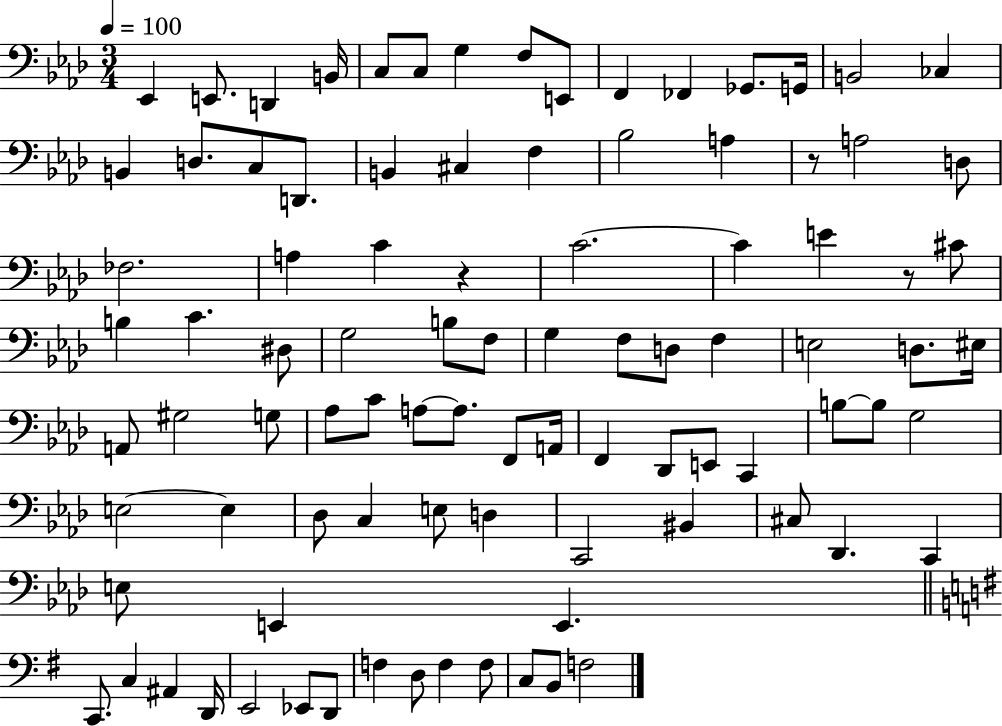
Eb2/q E2/e. D2/q B2/s C3/e C3/e G3/q F3/e E2/e F2/q Fb2/q Gb2/e. G2/s B2/h Cb3/q B2/q D3/e. C3/e D2/e. B2/q C#3/q F3/q Bb3/h A3/q R/e A3/h D3/e Fb3/h. A3/q C4/q R/q C4/h. C4/q E4/q R/e C#4/e B3/q C4/q. D#3/e G3/h B3/e F3/e G3/q F3/e D3/e F3/q E3/h D3/e. E#3/s A2/e G#3/h G3/e Ab3/e C4/e A3/e A3/e. F2/e A2/s F2/q Db2/e E2/e C2/q B3/e B3/e G3/h E3/h E3/q Db3/e C3/q E3/e D3/q C2/h B#2/q C#3/e Db2/q. C2/q E3/e E2/q E2/q. C2/e. C3/q A#2/q D2/s E2/h Eb2/e D2/e F3/q D3/e F3/q F3/e C3/e B2/e F3/h